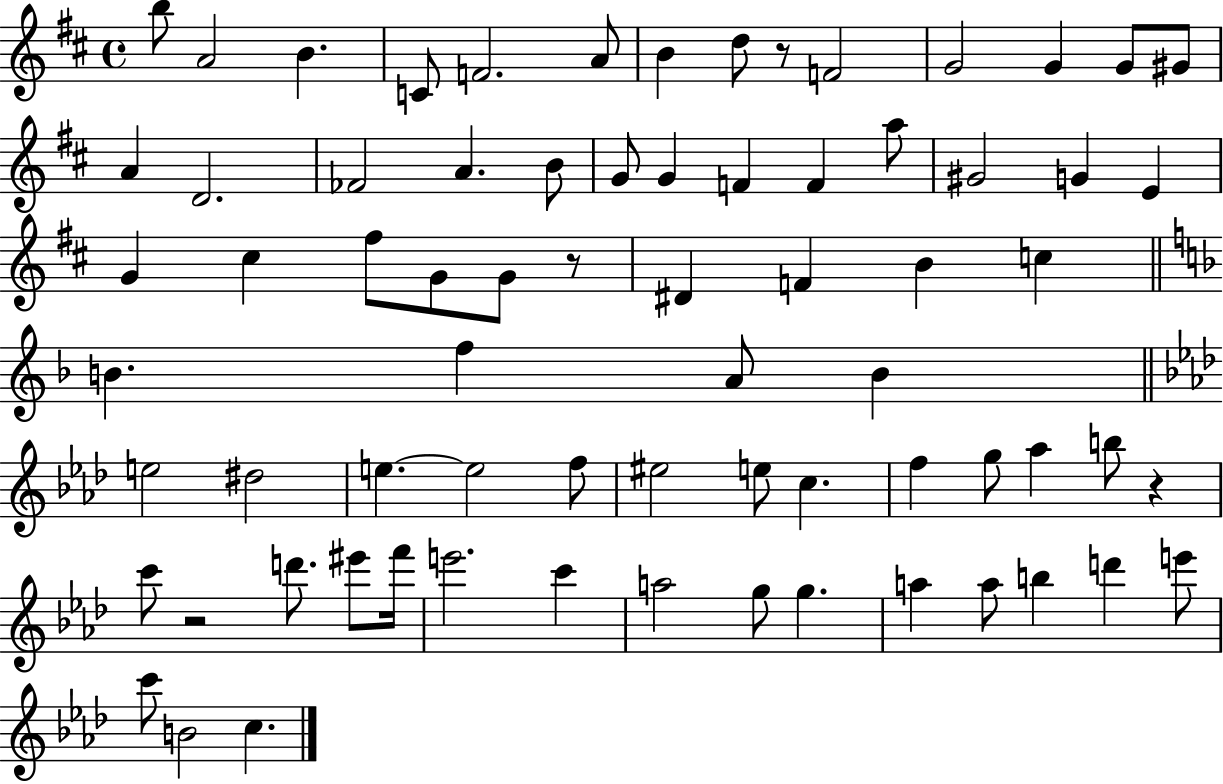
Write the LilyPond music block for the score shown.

{
  \clef treble
  \time 4/4
  \defaultTimeSignature
  \key d \major
  b''8 a'2 b'4. | c'8 f'2. a'8 | b'4 d''8 r8 f'2 | g'2 g'4 g'8 gis'8 | \break a'4 d'2. | fes'2 a'4. b'8 | g'8 g'4 f'4 f'4 a''8 | gis'2 g'4 e'4 | \break g'4 cis''4 fis''8 g'8 g'8 r8 | dis'4 f'4 b'4 c''4 | \bar "||" \break \key f \major b'4. f''4 a'8 b'4 | \bar "||" \break \key f \minor e''2 dis''2 | e''4.~ e''2 f''8 | eis''2 e''8 c''4. | f''4 g''8 aes''4 b''8 r4 | \break c'''8 r2 d'''8. eis'''8 f'''16 | e'''2. c'''4 | a''2 g''8 g''4. | a''4 a''8 b''4 d'''4 e'''8 | \break c'''8 b'2 c''4. | \bar "|."
}